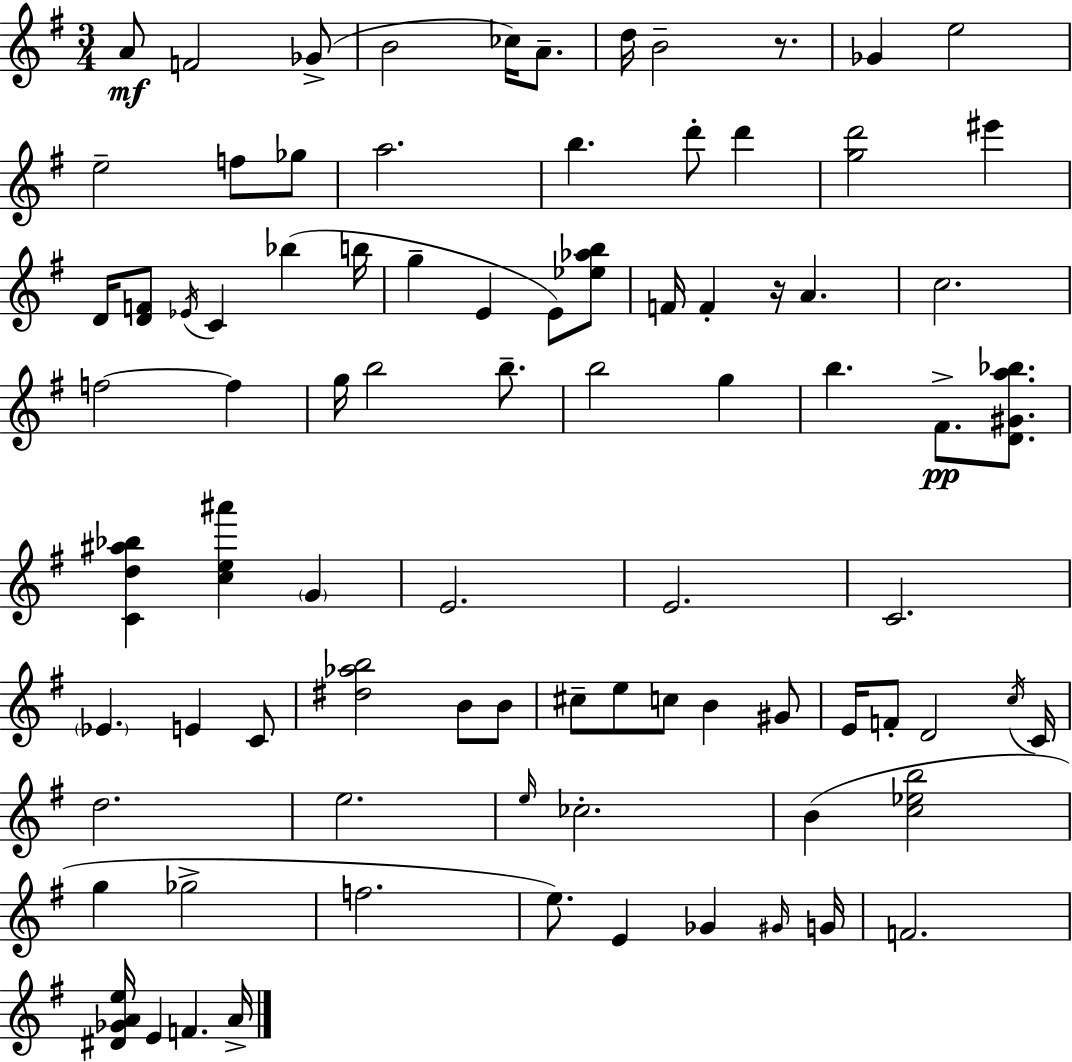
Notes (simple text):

A4/e F4/h Gb4/e B4/h Cb5/s A4/e. D5/s B4/h R/e. Gb4/q E5/h E5/h F5/e Gb5/e A5/h. B5/q. D6/e D6/q [G5,D6]/h E#6/q D4/s [D4,F4]/e {Eb4/s} C4/q Bb5/q B5/s G5/q E4/q E4/e [Eb5,Ab5,B5]/e F4/s F4/q R/s A4/q. C5/h. F5/h F5/q G5/s B5/h B5/e. B5/h G5/q B5/q. F#4/e. [D4,G#4,A5,Bb5]/e. [C4,D5,A#5,Bb5]/q [C5,E5,A#6]/q G4/q E4/h. E4/h. C4/h. Eb4/q. E4/q C4/e [D#5,Ab5,B5]/h B4/e B4/e C#5/e E5/e C5/e B4/q G#4/e E4/s F4/e D4/h {C5/s} C4/s D5/h. E5/h. {E5/s} Cb5/h. B4/q [C5,Eb5,B5]/h G5/q Gb5/h F5/h. E5/e. E4/q Gb4/q {G#4/s} G4/s F4/h. [D#4,Gb4,A4,E5]/s E4/q F4/q. A4/s